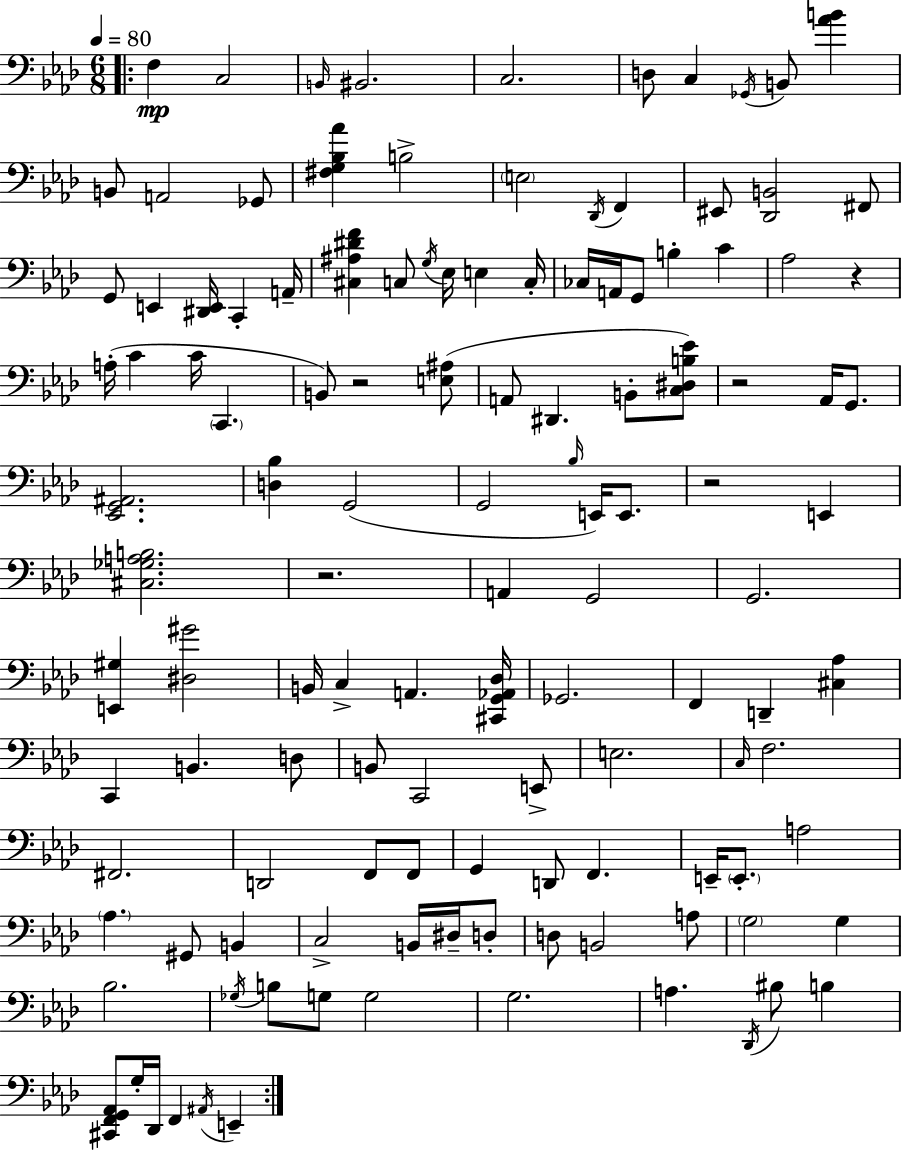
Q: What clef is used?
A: bass